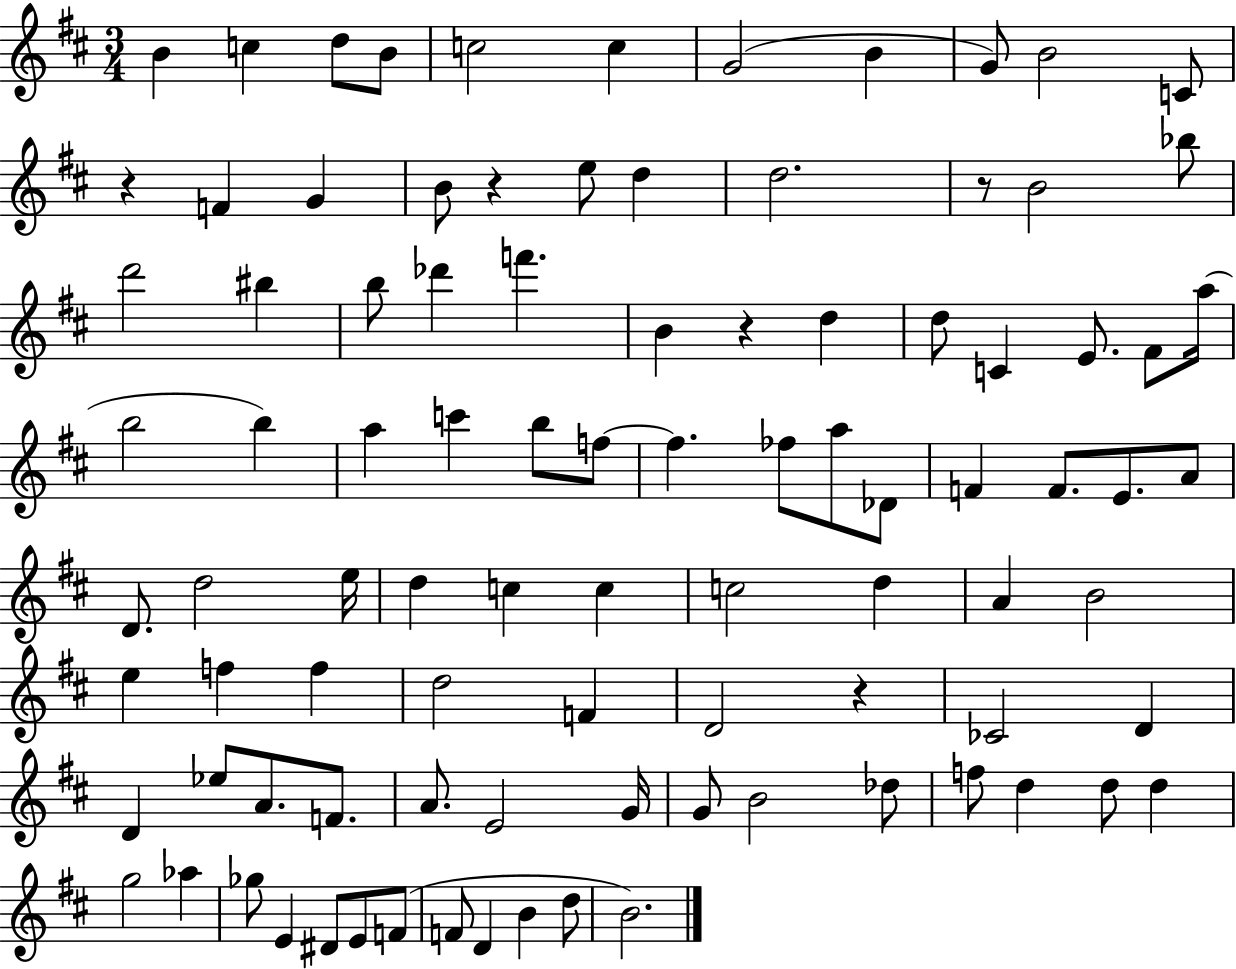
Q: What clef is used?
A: treble